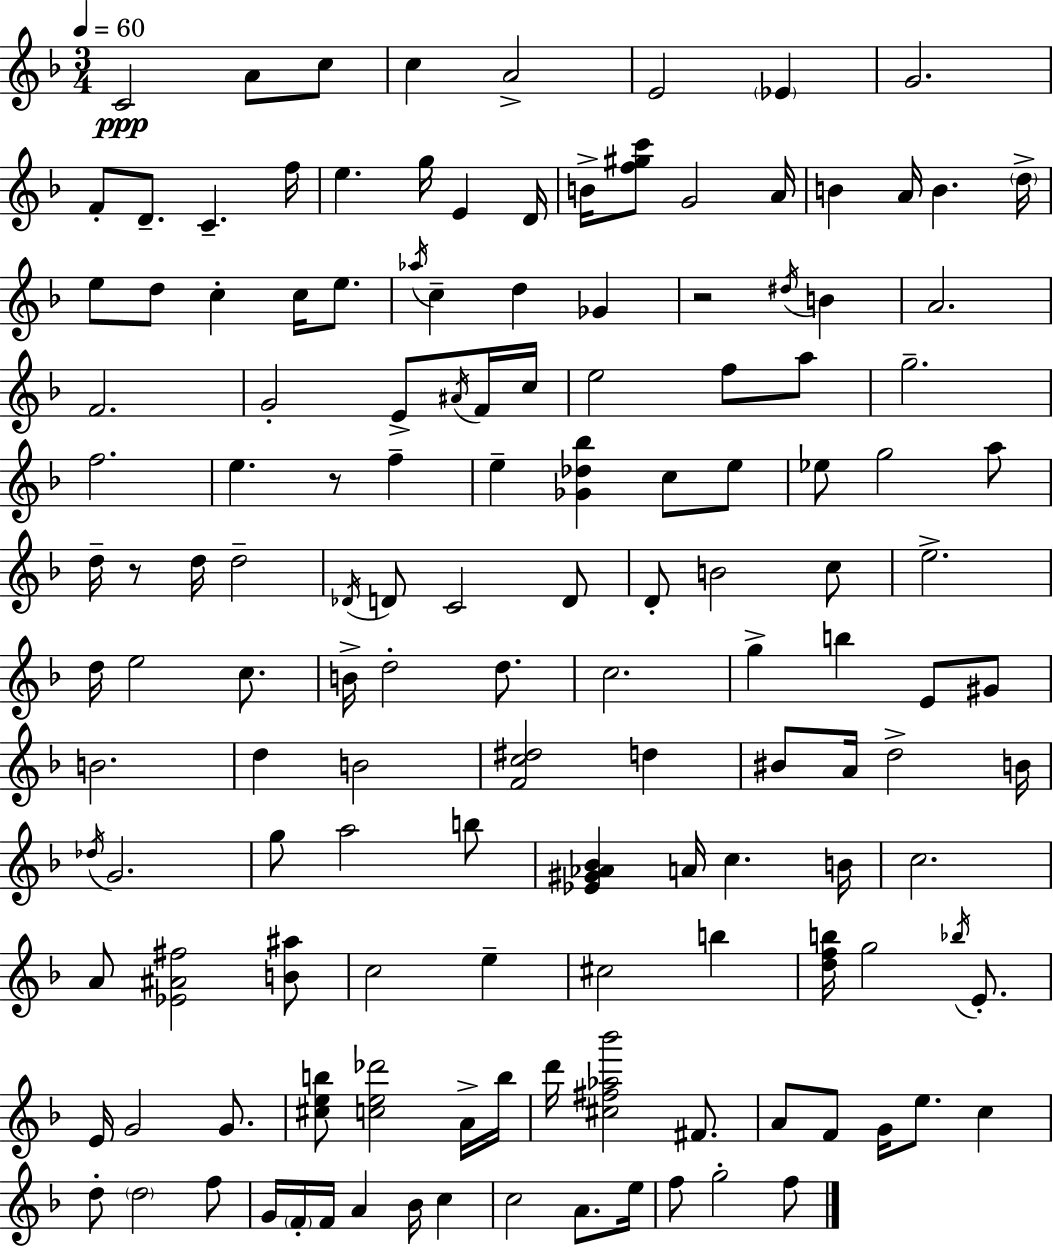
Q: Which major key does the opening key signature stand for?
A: F major